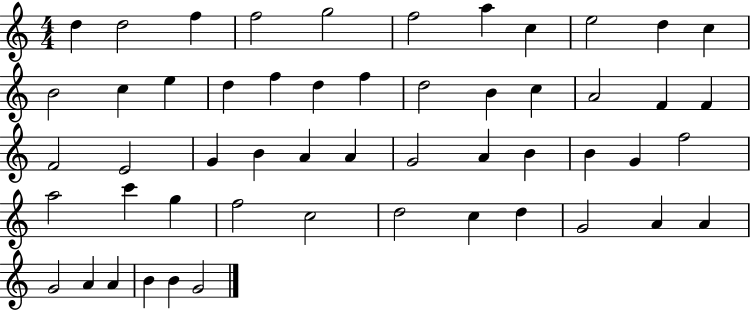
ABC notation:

X:1
T:
M:4/4
L:1/8
K:C
d2 d4 f2 | f4 g4 | f4 a2 c2 | e4 d2 c2 |
B4 c2 e2 | d2 f2 d2 f2 | d4 B2 c2 | A4 F2 F2 |
F4 E4 | G2 B2 A2 A2 | G4 A2 B2 | B2 G2 f4 |
a4 c'2 g2 | f4 c4 | d4 c2 d2 | G4 A2 A2 |
G4 A2 A2 | B2 B2 G4 |]